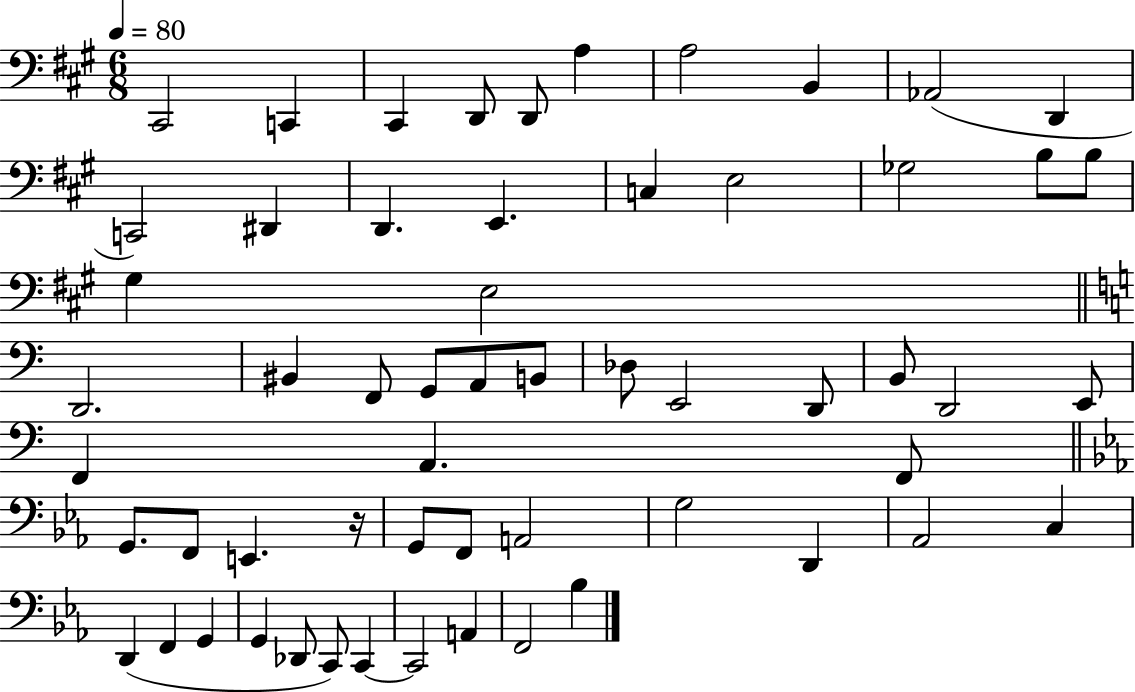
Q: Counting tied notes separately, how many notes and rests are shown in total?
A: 58